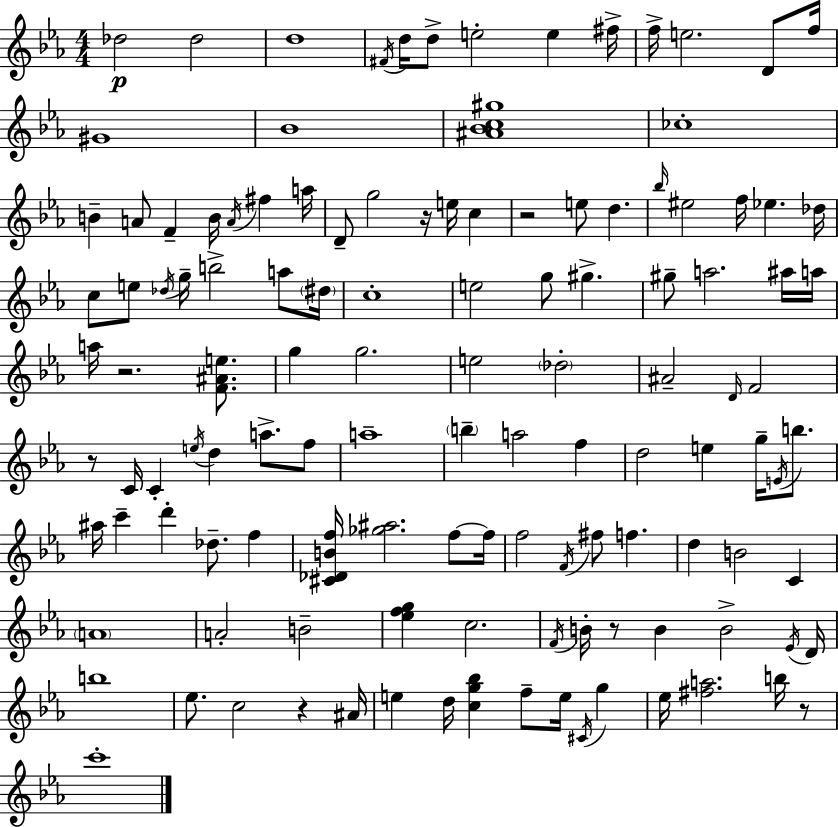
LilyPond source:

{
  \clef treble
  \numericTimeSignature
  \time 4/4
  \key c \minor
  des''2\p des''2 | d''1 | \acciaccatura { fis'16 } d''16 d''8-> e''2-. e''4 fis''16-> | f''16-> e''2. d'8 f''16 | \break gis'1 | bes'1 | <ais' bes' c'' gis''>1 | ces''1-. | \break b'4-- a'8 f'4-- b'16 \acciaccatura { a'16 } fis''4 a''16 | d'8-- g''2 r16 e''16 c''4 | r2 e''8 d''4. | \grace { bes''16 } eis''2 f''16 ees''4. des''16 | \break c''8 e''8 \acciaccatura { des''16 } g''16-- b''2-> a''8 \parenthesize dis''16 | c''1-. | e''2 g''8 gis''4.-> | gis''8-- a''2. ais''16 a''16 | \break a''16 r2. <f' ais' e''>8. | g''4 g''2. | e''2 \parenthesize des''2-. | ais'2-- \grace { d'16 } f'2 | \break r8 c'16 c'4-. \acciaccatura { e''16 } d''4 a''8.-> f''8 | a''1-- | \parenthesize b''4-- a''2 f''4 | d''2 e''4 g''16-- \acciaccatura { e'16 } b''8. | \break ais''16 c'''4-- d'''4-. des''8.-- f''4 | <cis' des' b' f''>16 <ges'' ais''>2. f''8~ f''16 | f''2 \acciaccatura { f'16 } fis''8 f''4. | d''4 b'2 c'4 | \break \parenthesize a'1 | a'2-. b'2-- | <ees'' f'' g''>4 c''2. | \acciaccatura { f'16 } b'16-. r8 b'4 b'2-> \acciaccatura { ees'16 } d'16 | \break b''1 | ees''8. c''2 r4 ais'16 | e''4 d''16 <c'' g'' bes''>4 f''8-- e''16 \acciaccatura { cis'16 } g''4 | ees''16 <fis'' a''>2. b''16 r8 | \break c'''1-. | \bar "|."
}